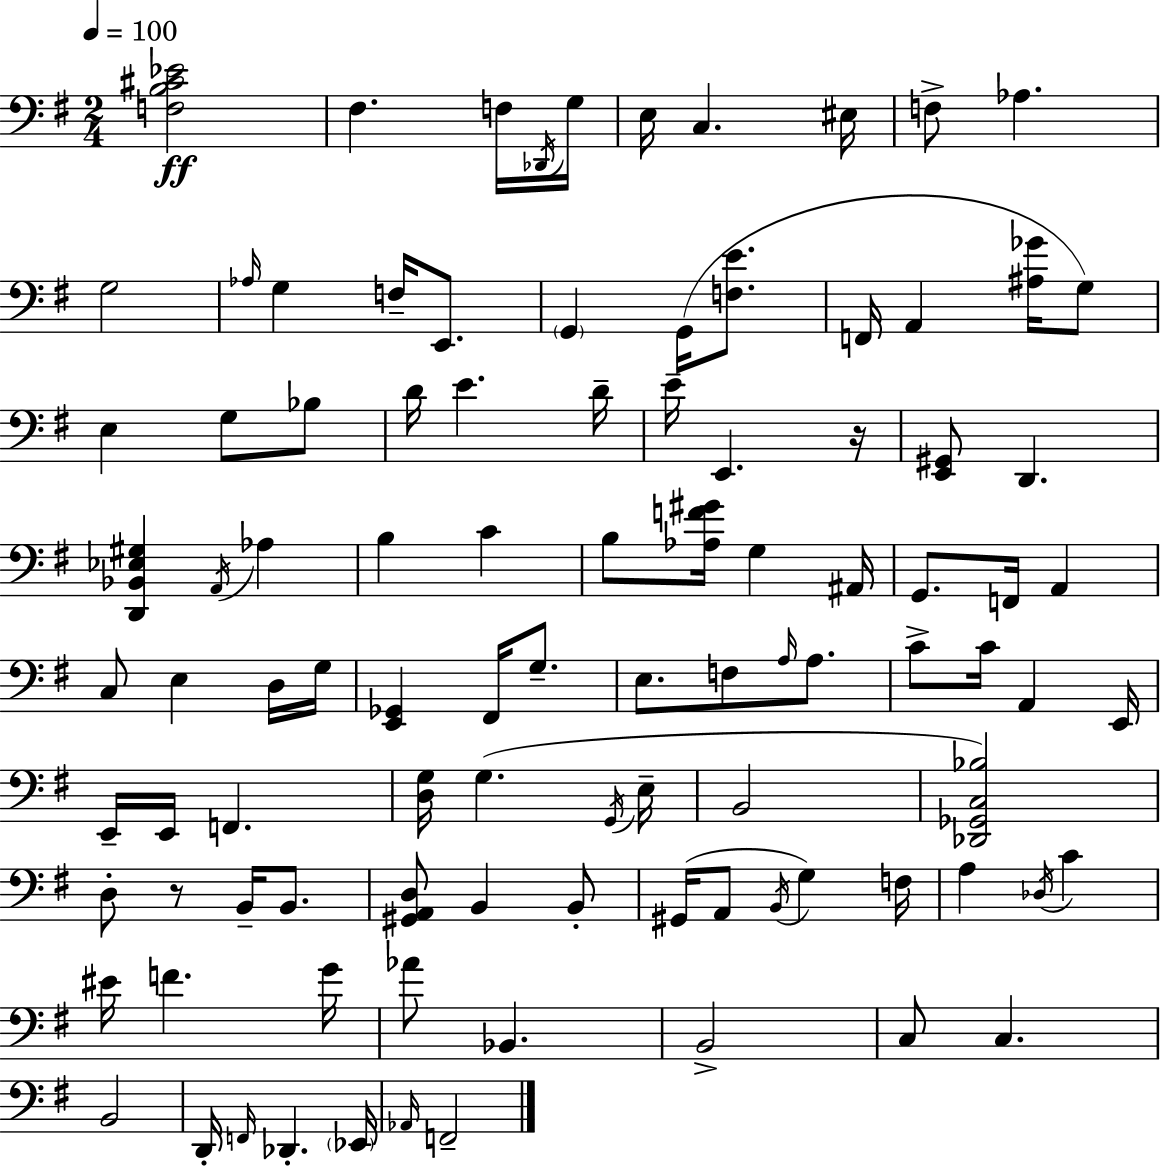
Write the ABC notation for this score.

X:1
T:
M:2/4
L:1/8
Q:1/4=100
K:Em clef=bass
!ff![=F,B,^C_E]4 | F,3 =F,/2 {/_D,,/2} G,/2 | E,/2 C,3 ^E,/2 | !accent!=F, _A,3 |
G,4 | {_A,/2} G,2 !tenuto!=F,/2 E,,3/2 | G,,2 (G,,/2 [=F,E]3/2 | =F,,/2 A,,2 [^A,_G]/2 =G,) |
E,2 G, _B, | D/2 E3 !tenuto!D/2 | !tenuto!E/2 E,,3 z/2 | [E,,^G,,] D,,3 |
[D,,_B,,_E,^G,]2 {/A,,/2} _A,2 | B,2 C2 | B, [_A,=F^G]/2 =G,2 ^A,,/2 | G,,3/2 =F,,/2 A,,2 |
C, E,2 D,/2 G,/2 | [E,,_G,,]2 F,,/2 !tenuto!=G,3/2 | E,3/2 =F, {A,/2} A,3/2 | !accent!C C/2 A,,2 E,,/2 |
!tenuto!E,,/2 E,,/2 =F,,3 | [D,G,]/2 (G,3 {/G,,/2} !tenuto!E,/2 | B,,4 | [_D,,_G,,C,_B,]4) |
.D, z !tenuto!B,,/2 B,,3/2 | [^G,,A,,D,] B,,2 .B,, | (^G,,/2 A,, {/B,,/2} =G,2) =F,/2 | A,2 {/_D,/2} C2 |
^E/2 =F3 G/2 | _A _B,,3 | !accent!B,,4 | C, C,3 |
B,,4 | .D,,/2 {=F,,/2} ._D,,3 _E,,/2 | {_A,,/2} !tenuto!=F,,4 |]